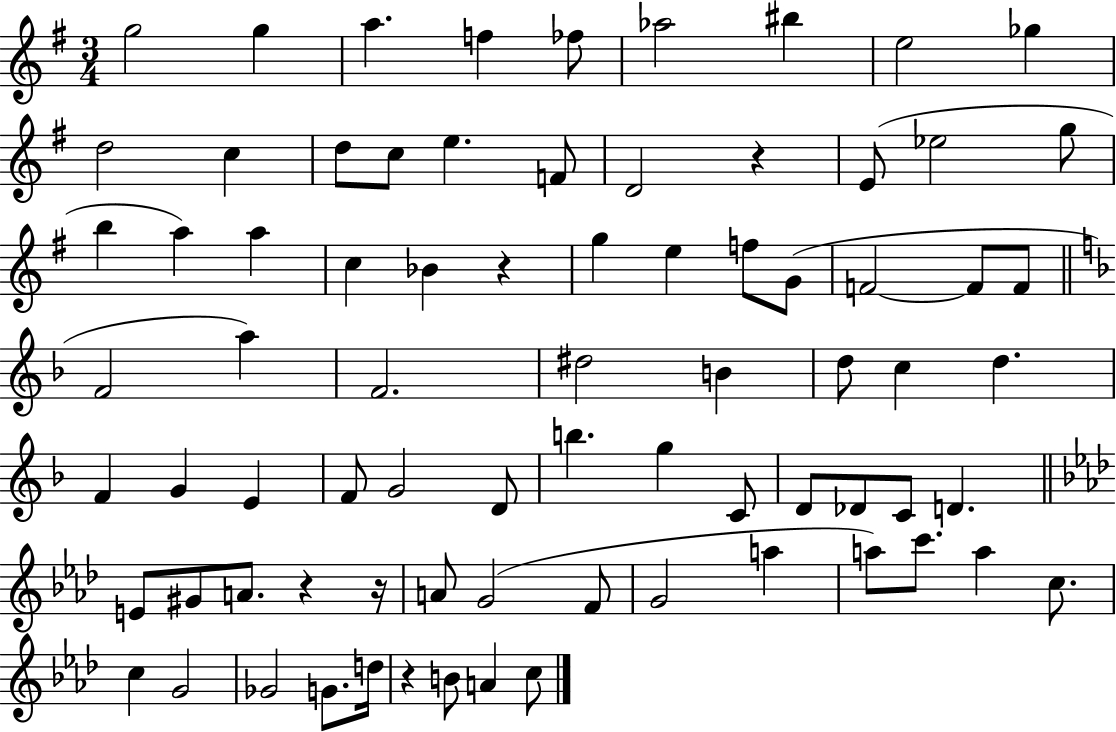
G5/h G5/q A5/q. F5/q Fb5/e Ab5/h B#5/q E5/h Gb5/q D5/h C5/q D5/e C5/e E5/q. F4/e D4/h R/q E4/e Eb5/h G5/e B5/q A5/q A5/q C5/q Bb4/q R/q G5/q E5/q F5/e G4/e F4/h F4/e F4/e F4/h A5/q F4/h. D#5/h B4/q D5/e C5/q D5/q. F4/q G4/q E4/q F4/e G4/h D4/e B5/q. G5/q C4/e D4/e Db4/e C4/e D4/q. E4/e G#4/e A4/e. R/q R/s A4/e G4/h F4/e G4/h A5/q A5/e C6/e. A5/q C5/e. C5/q G4/h Gb4/h G4/e. D5/s R/q B4/e A4/q C5/e